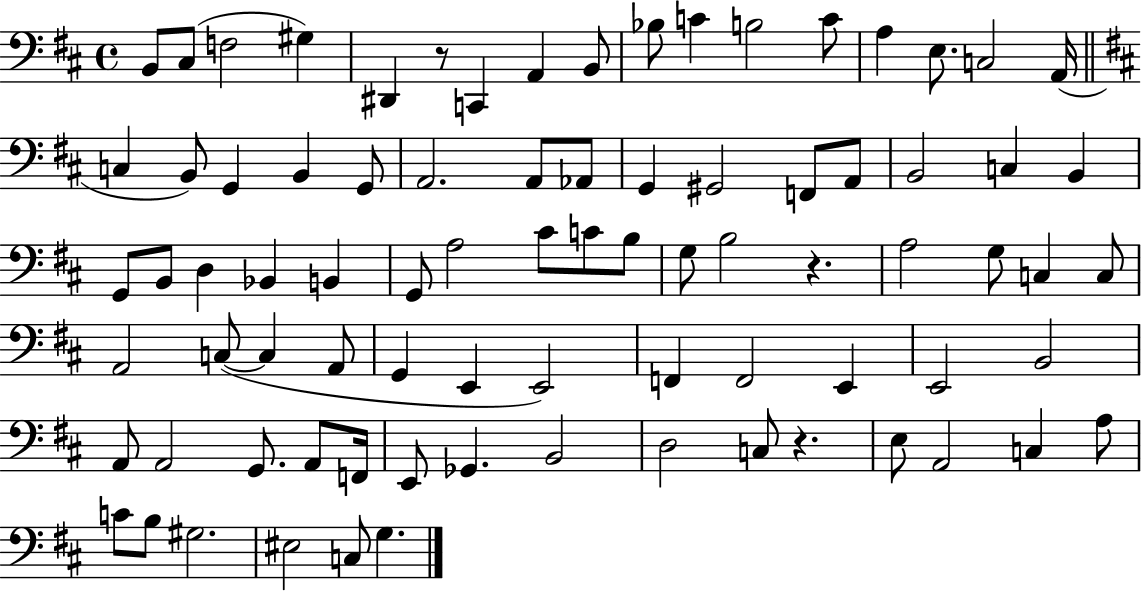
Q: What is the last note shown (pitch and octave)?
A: G3